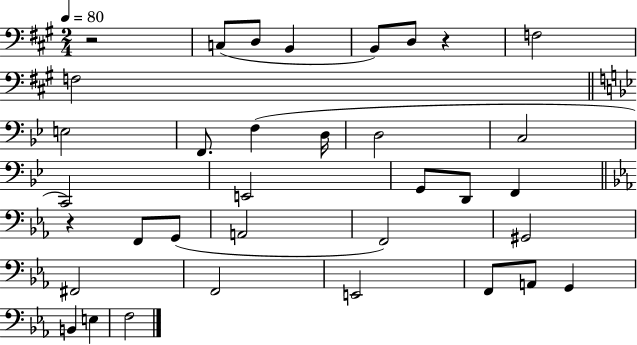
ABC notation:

X:1
T:
M:2/4
L:1/8
Q:1/4=80
K:A clef=bass
z4 | (=C, D, B,,2 | B,,) D, z2 | =F,4 |
=F,4 ||
K:Bb clef=bass
=E,4 | F,,3/2 (F,2 D,/2 | D,4 | C,4 |
C,,4) | =E,,4 | G,, D,, F,,2 ||
K:Eb clef=bass
z2 F,, (G,, | =A,,4 | F,,4) | ^G,,4 |
^F,,4 | F,,4 | =E,,4 | F,, =A,, G,,2 |
=B,,2 =E,2 | F,4 |]